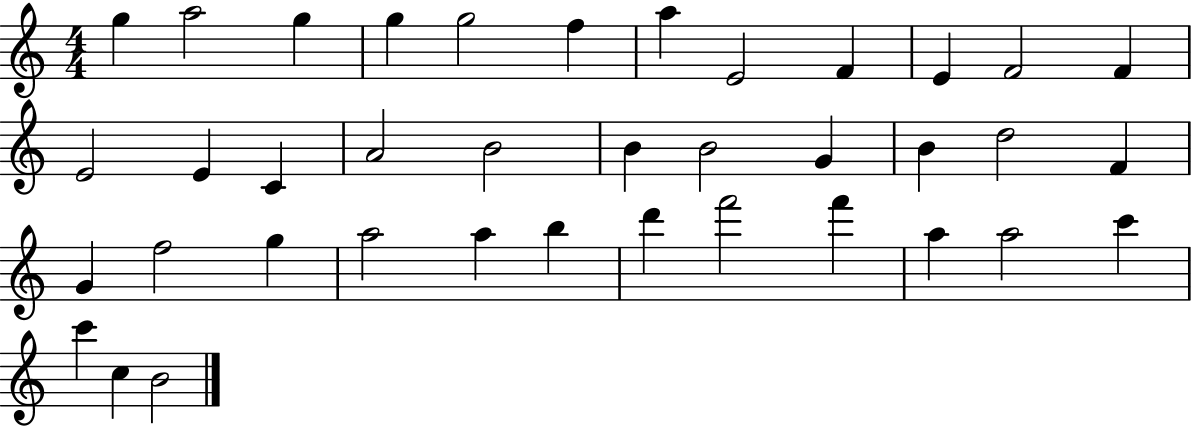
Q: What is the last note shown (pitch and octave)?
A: B4